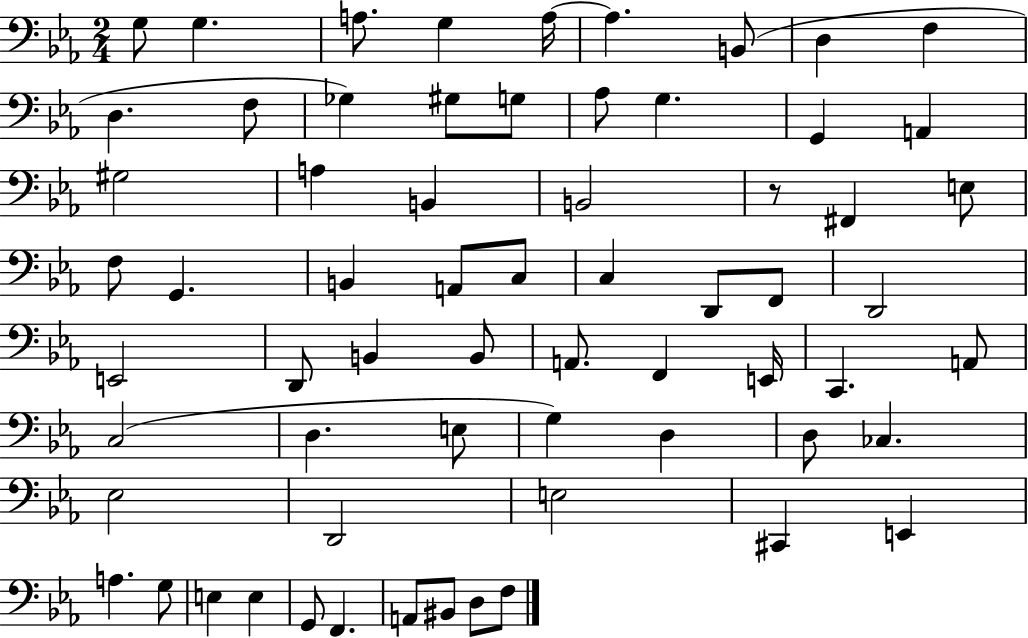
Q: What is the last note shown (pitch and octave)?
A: F3